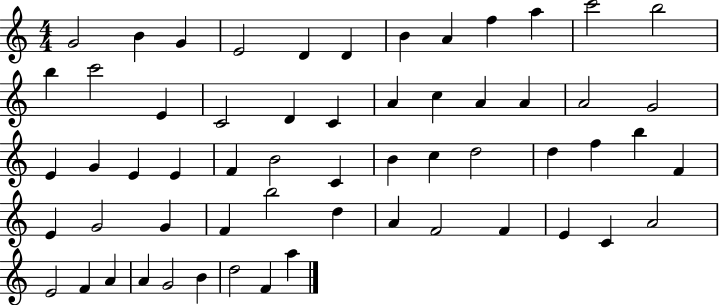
{
  \clef treble
  \numericTimeSignature
  \time 4/4
  \key c \major
  g'2 b'4 g'4 | e'2 d'4 d'4 | b'4 a'4 f''4 a''4 | c'''2 b''2 | \break b''4 c'''2 e'4 | c'2 d'4 c'4 | a'4 c''4 a'4 a'4 | a'2 g'2 | \break e'4 g'4 e'4 e'4 | f'4 b'2 c'4 | b'4 c''4 d''2 | d''4 f''4 b''4 f'4 | \break e'4 g'2 g'4 | f'4 b''2 d''4 | a'4 f'2 f'4 | e'4 c'4 a'2 | \break e'2 f'4 a'4 | a'4 g'2 b'4 | d''2 f'4 a''4 | \bar "|."
}